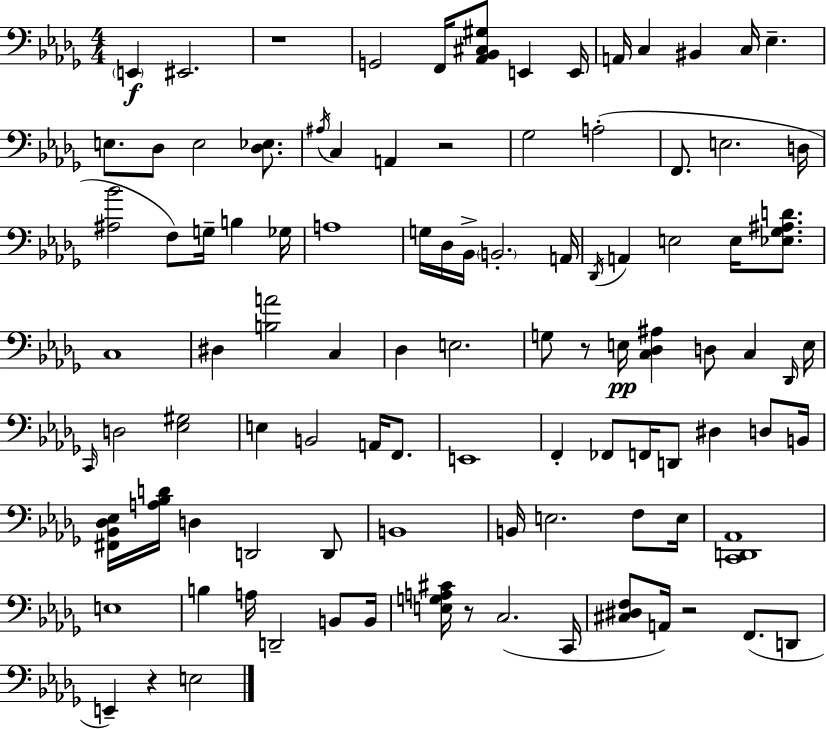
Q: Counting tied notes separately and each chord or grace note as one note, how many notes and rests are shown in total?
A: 100